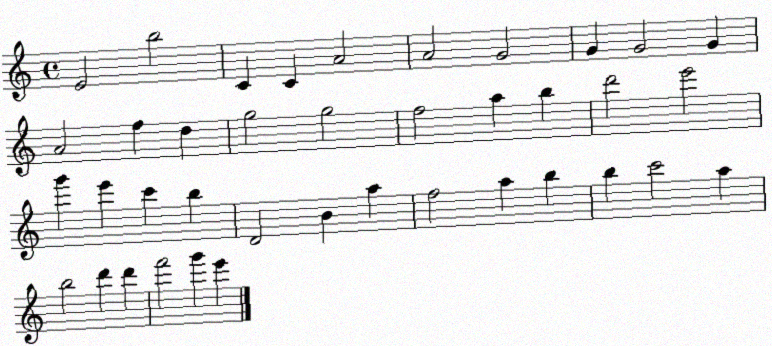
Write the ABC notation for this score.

X:1
T:
M:C
L:1/8
K:C
E4 b4 | C2 C2 A4 | A4 G4 | G2 G4 G2 |
A4 f2 d2 | g4 g4 | f4 a2 b2 | d'4 e'4 |
g'2 e'2 c'2 b2 | D4 B2 a2 | f4 a2 b2 | b2 c'4 a2 |
b4 d'2 d'2 | f'4 g'2 e'2 |]